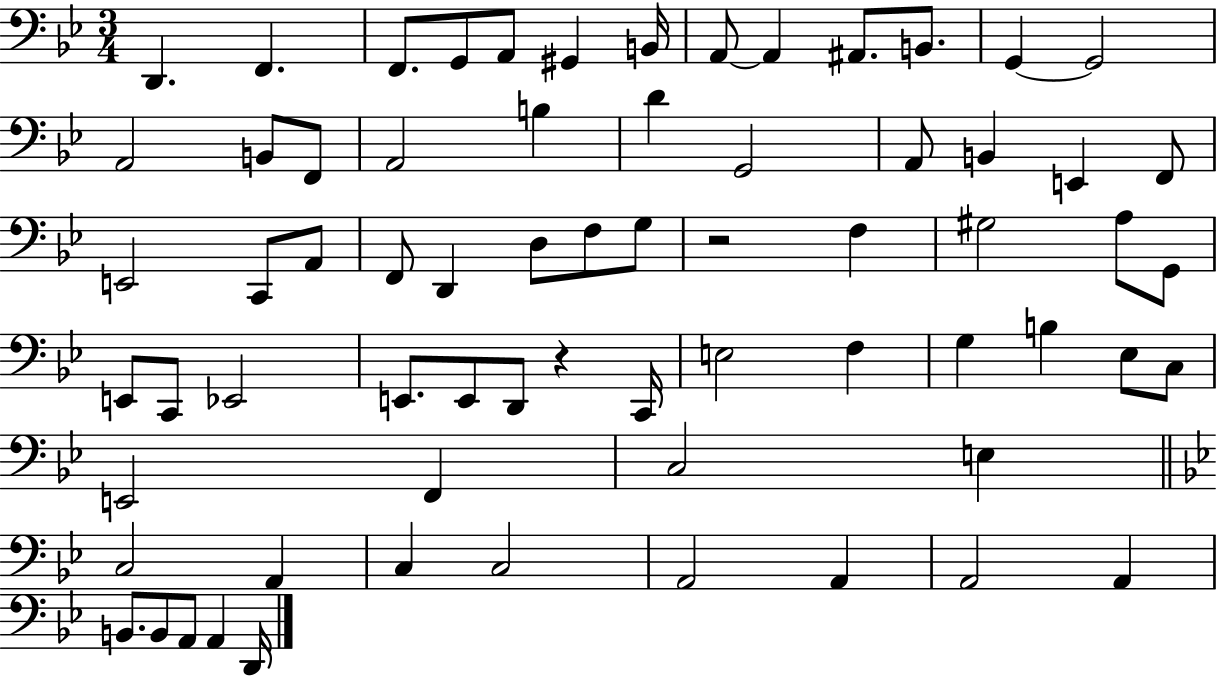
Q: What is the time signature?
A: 3/4